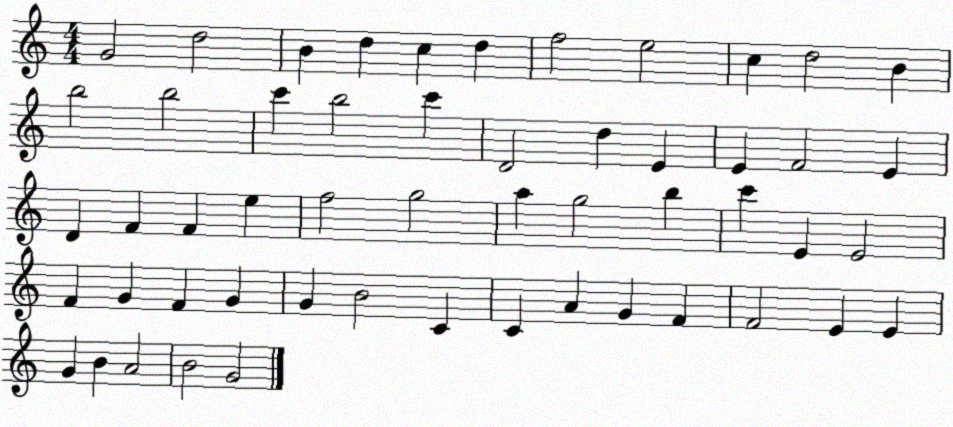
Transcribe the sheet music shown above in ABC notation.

X:1
T:
M:4/4
L:1/8
K:C
G4 d4 | B2 d2 c2 d2 | f4 e4 | c2 d4 B2 |
b4 b4 | c'2 b4 c'2 | D4 d2 E2 | E2 F4 E2 |
D2 F2 F2 e2 | f4 g4 | a2 g4 b2 | c'2 E2 E4 |
F2 G2 F2 G2 | G2 B4 C2 | C2 A2 G2 F2 | F4 E2 E2 |
G2 B2 A4 | B4 G4 |]